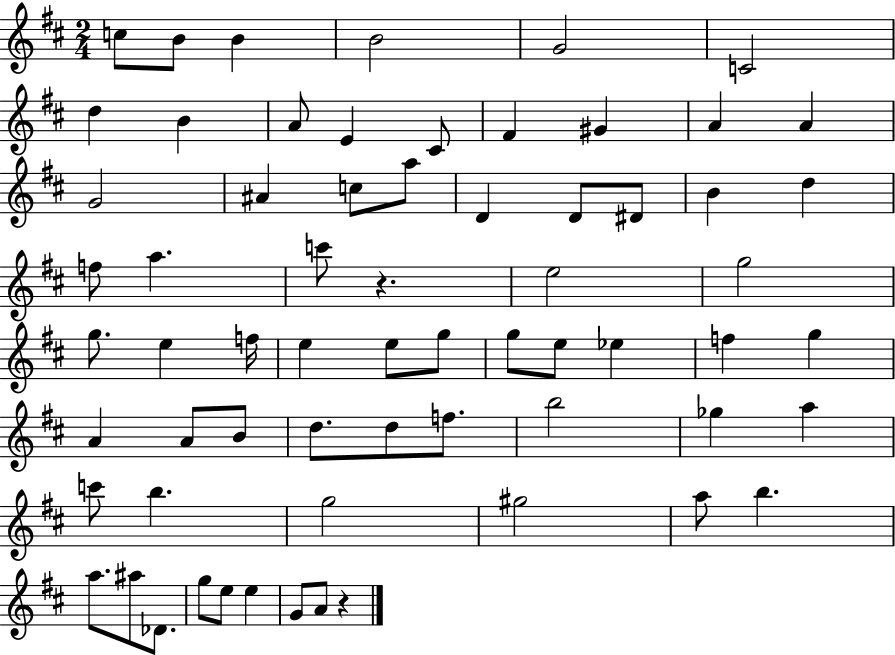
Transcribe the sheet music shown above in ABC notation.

X:1
T:
M:2/4
L:1/8
K:D
=c B B2 | B4 | G4 | =C4 |
d2 B2 | A E2 C | F2 ^G2 | A2 A2 |
G4 | ^A2 =c =a | D2 D ^D | B2 d2 |
=f a3 | =c' z3 | e4 | g4 |
g3/2 e2 =f/2 | e2 e g | g e _e2 | =f2 g2 |
A2 A B | d3/2 d =f3/2 | b4 | _g2 a2 |
=c' b3 | g4 | ^g4 | a b3 |
a3/2 ^a _D3/2 | g e e2 | G A z2 |]